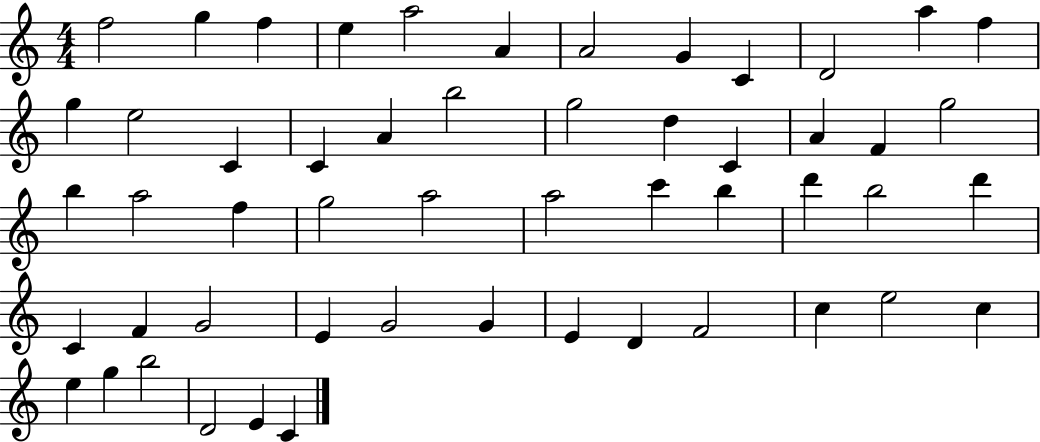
X:1
T:
M:4/4
L:1/8
K:C
f4 g2 f2 | e2 a4 A2 | A4 G2 C2 | D4 a2 f2 |
g2 e4 C2 | C2 A2 b4 | g4 d2 C2 | A2 F2 g4 |
b2 a4 f2 | g4 a4 | a4 c'2 b2 | d'2 b4 d'2 |
C2 F2 G4 | E2 G4 G2 | E2 D2 F4 | c2 e4 c2 |
e2 g2 b4 | D4 E2 C2 |]